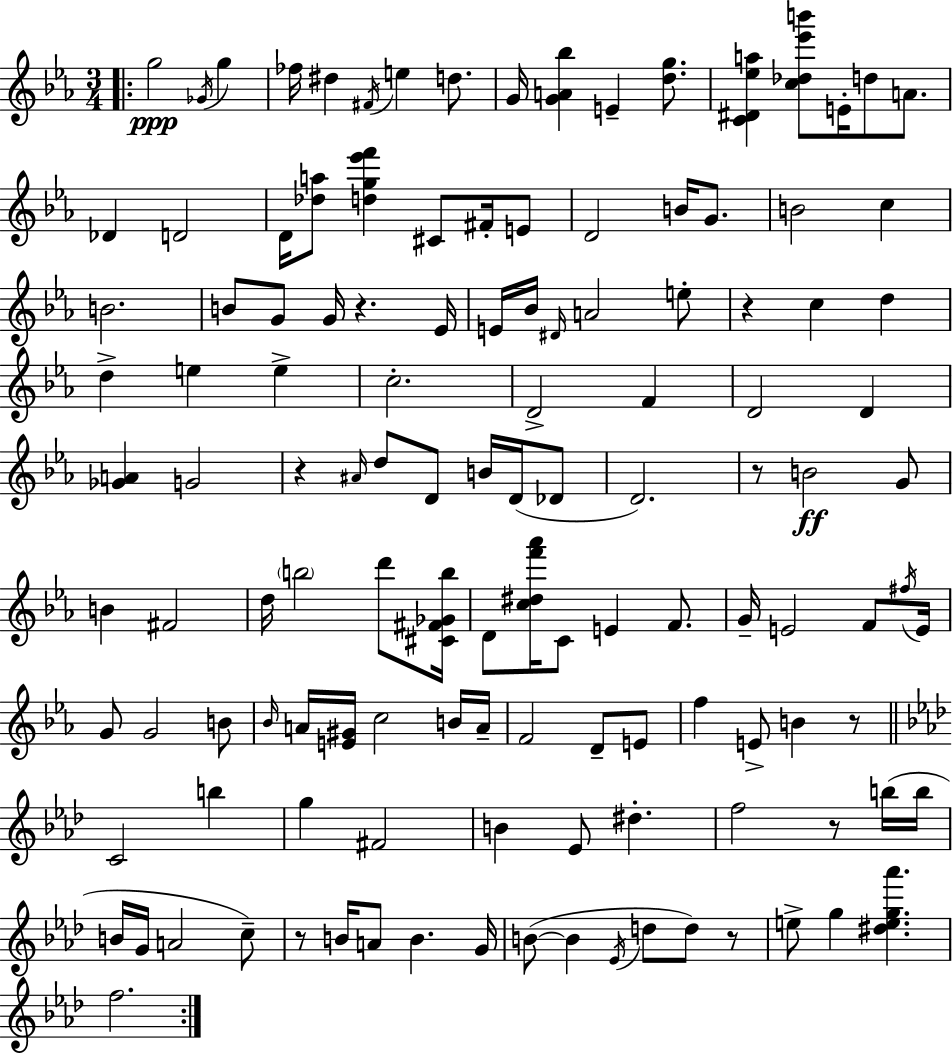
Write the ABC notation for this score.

X:1
T:
M:3/4
L:1/8
K:Eb
|: !ppp!g4 {/_G/2} =g2 | _f/2 ^d2 {/^F/2} =e2 =d3/2 | G/2 [G=Ab]2 !tenuto!=E2 [dg]3/2 | [C^De=a]2 [c_de'=b'] .=E/2 =d =A3/2 |
_D2 =D4 | D/2 [_d=a] [=dge'f']2 ^C .^F/2 =E | D4 =B/2 G3/2 | =B4 c2 |
=B6 | =B G G/2 z3 E/2 | =E/2 B/2 {^D/2} =A4 .=e | z2 c2 d2 |
!accent!d2 =e2 !accent!=e2 | .c6 | !accent!D4 F2 | D4 D2 |
[_G=A]2 =G4 | z2 {^A/2} d D =B/2 (D/2 _D | D6) | z !ff!=B4 G |
=B2 ^F4 | d/2 =b4 d' [^C^F_G=b]/2 | D [c^df'a']/2 C =E2 F3/2 | !tenuto!G/2 =E4 F {/^f/2} =E/2 |
G G4 =B | {B/2} =A/2 [=E^G]/2 c4 =B/2 !tenuto!=A/2 | F4 !tenuto!D =E | f2 !accent!=E =B2 z ||
K:Fm
C4 =b2 | g2 ^F4 | =B2 E .^d3 | f4 z (=b/2 =b/2 |
=B/2 G/2 =A4 !tenuto!c) | z =B/2 =A =B3 G/2 | (=B- =B2 {/E/2} =d =d) z | !accent!=e g2 [^d=ega']3 |
f6 :|